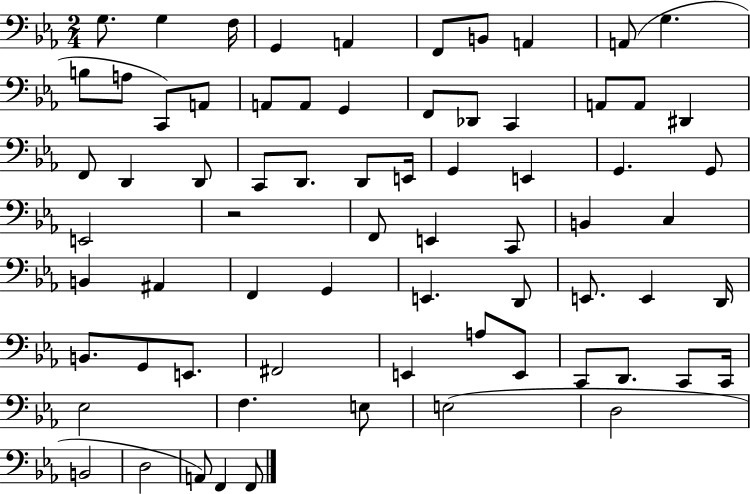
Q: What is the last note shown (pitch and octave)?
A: F2